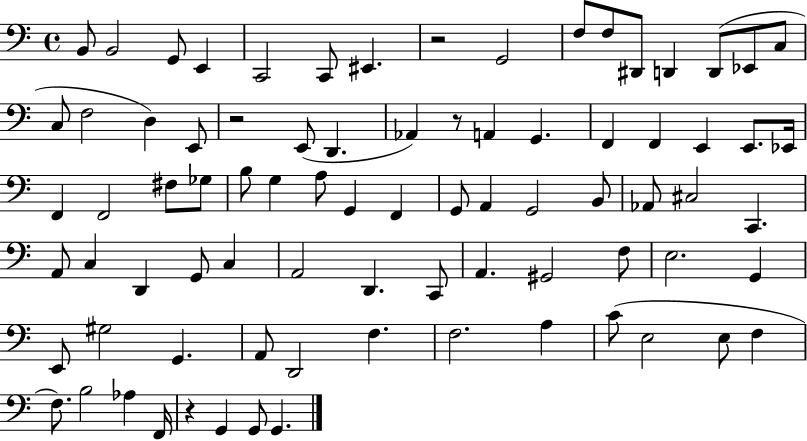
B2/e B2/h G2/e E2/q C2/h C2/e E#2/q. R/h G2/h F3/e F3/e D#2/e D2/q D2/e Eb2/e C3/e C3/e F3/h D3/q E2/e R/h E2/e D2/q. Ab2/q R/e A2/q G2/q. F2/q F2/q E2/q E2/e. Eb2/s F2/q F2/h F#3/e Gb3/e B3/e G3/q A3/e G2/q F2/q G2/e A2/q G2/h B2/e Ab2/e C#3/h C2/q. A2/e C3/q D2/q G2/e C3/q A2/h D2/q. C2/e A2/q. G#2/h F3/e E3/h. G2/q E2/e G#3/h G2/q. A2/e D2/h F3/q. F3/h. A3/q C4/e E3/h E3/e F3/q F3/e. B3/h Ab3/q F2/s R/q G2/q G2/e G2/q.